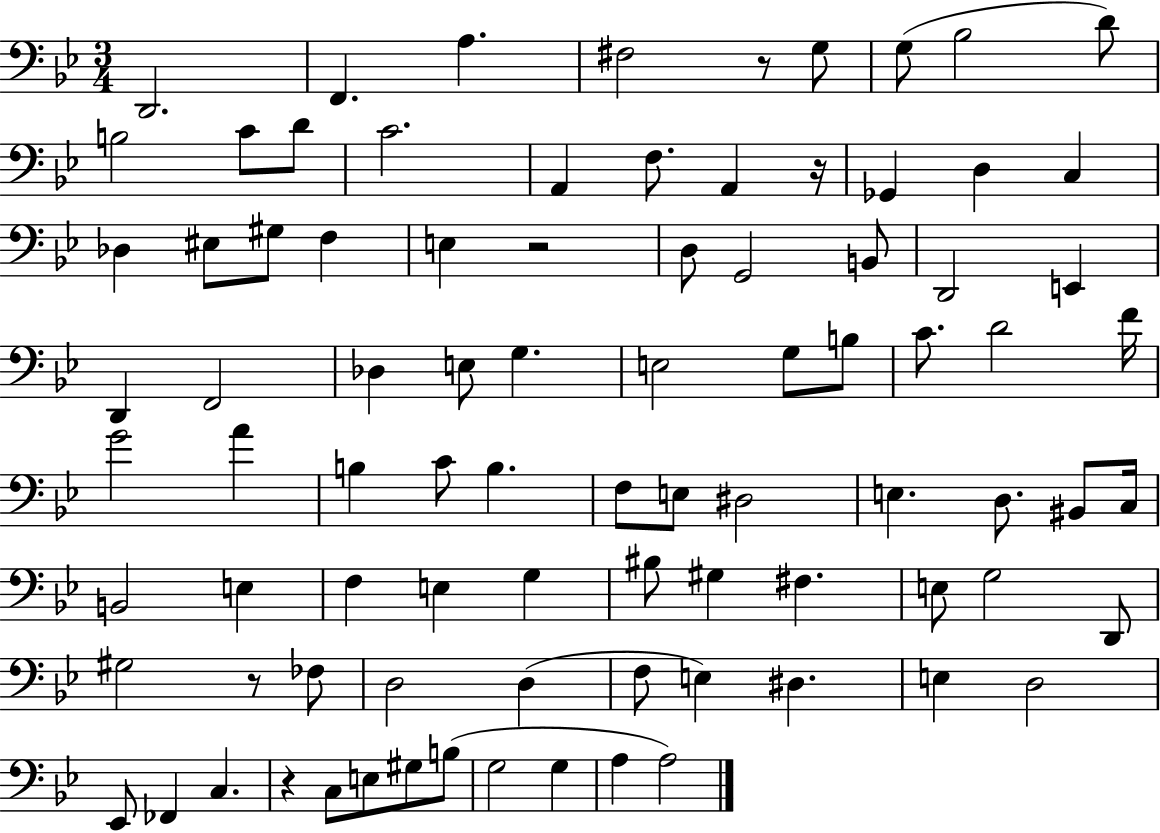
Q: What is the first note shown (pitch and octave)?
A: D2